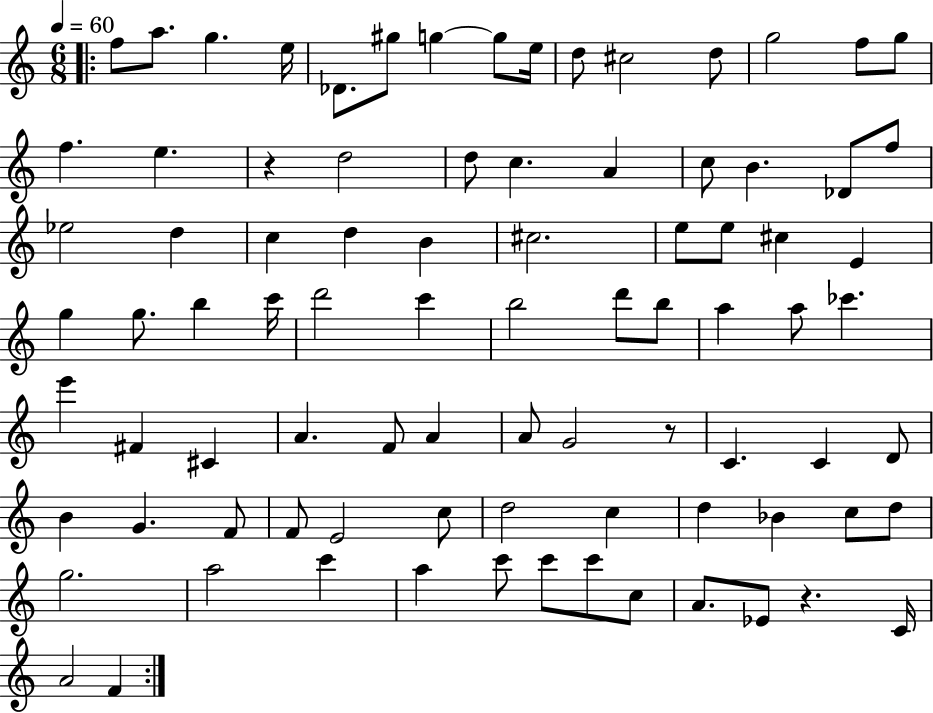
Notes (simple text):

F5/e A5/e. G5/q. E5/s Db4/e. G#5/e G5/q G5/e E5/s D5/e C#5/h D5/e G5/h F5/e G5/e F5/q. E5/q. R/q D5/h D5/e C5/q. A4/q C5/e B4/q. Db4/e F5/e Eb5/h D5/q C5/q D5/q B4/q C#5/h. E5/e E5/e C#5/q E4/q G5/q G5/e. B5/q C6/s D6/h C6/q B5/h D6/e B5/e A5/q A5/e Cb6/q. E6/q F#4/q C#4/q A4/q. F4/e A4/q A4/e G4/h R/e C4/q. C4/q D4/e B4/q G4/q. F4/e F4/e E4/h C5/e D5/h C5/q D5/q Bb4/q C5/e D5/e G5/h. A5/h C6/q A5/q C6/e C6/e C6/e C5/e A4/e. Eb4/e R/q. C4/s A4/h F4/q